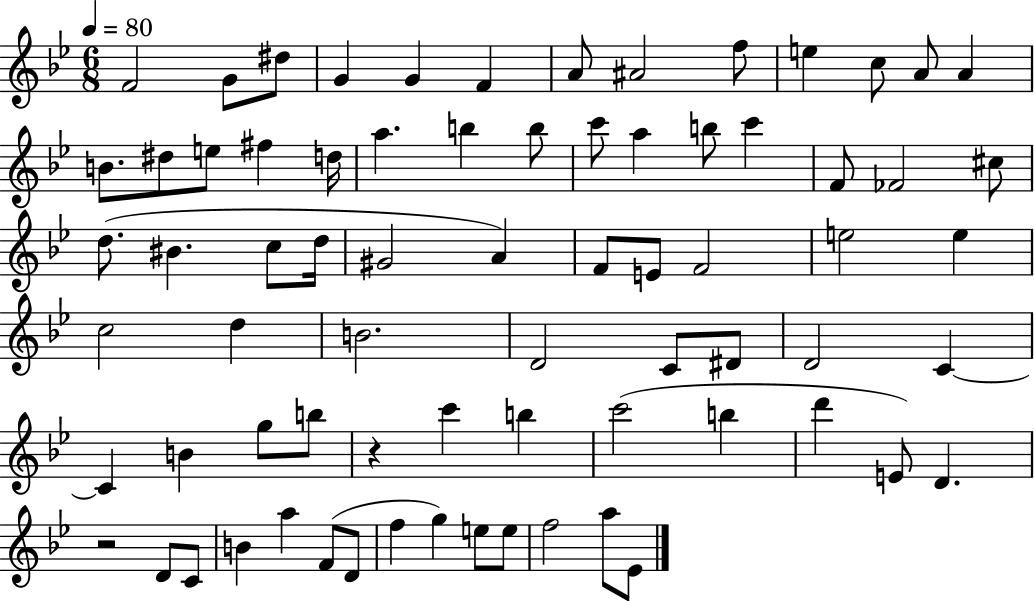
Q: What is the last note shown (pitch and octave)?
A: Eb4